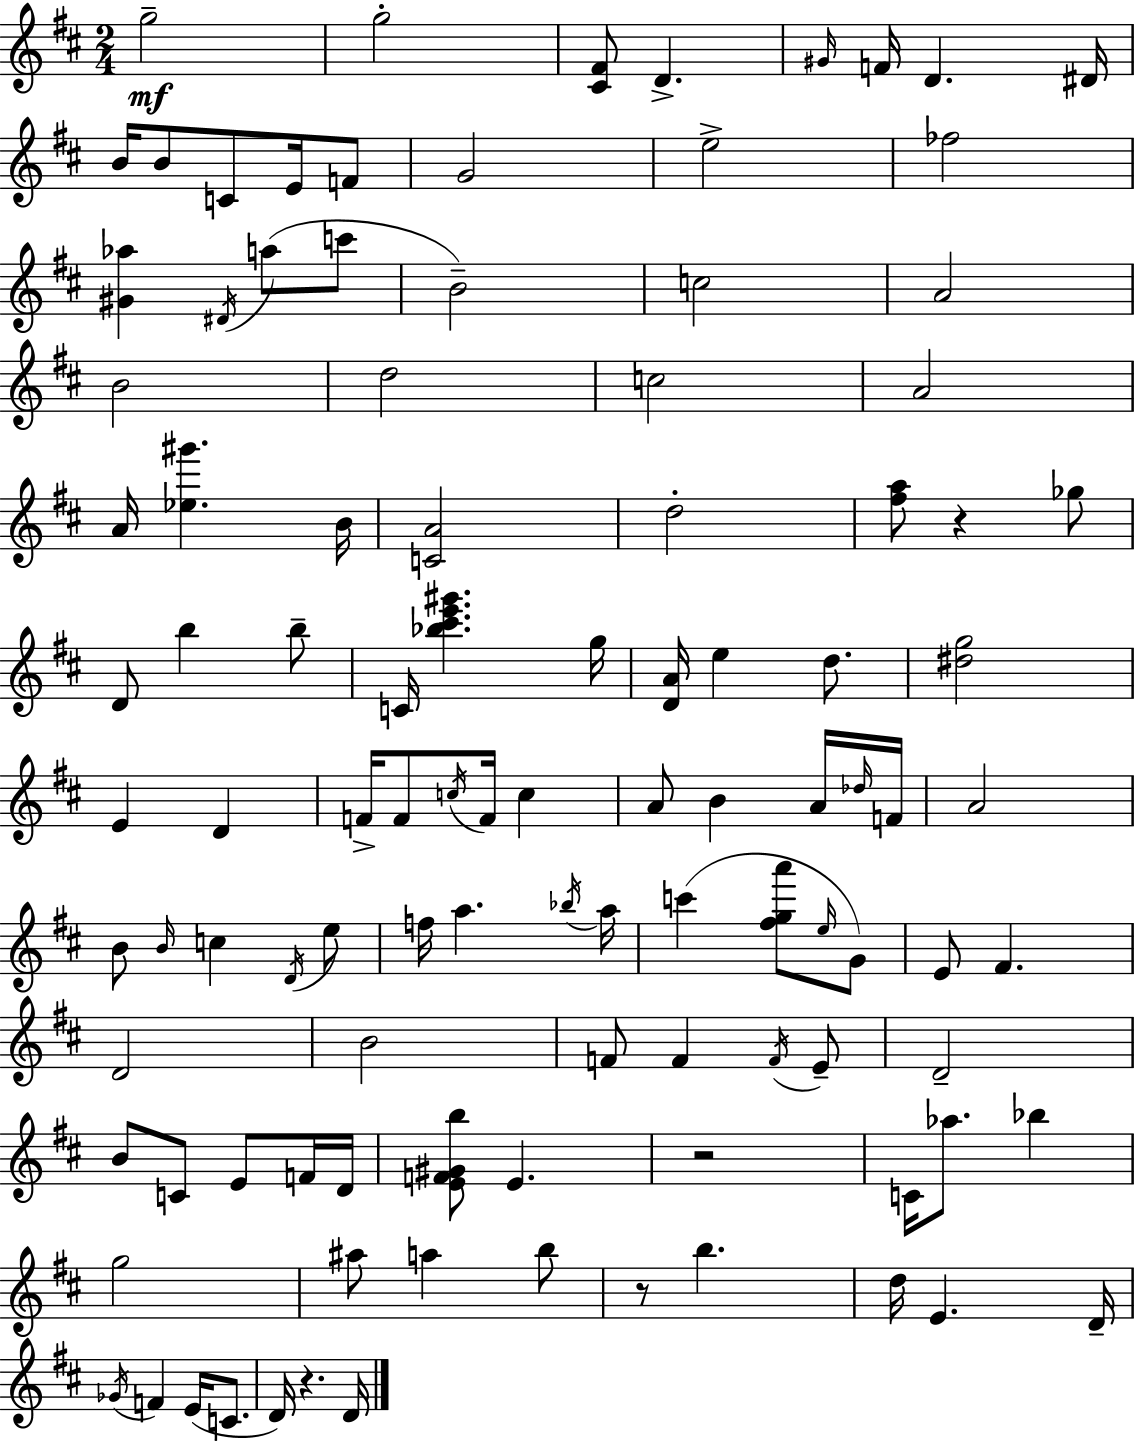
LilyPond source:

{
  \clef treble
  \numericTimeSignature
  \time 2/4
  \key d \major
  g''2--\mf | g''2-. | <cis' fis'>8 d'4.-> | \grace { gis'16 } f'16 d'4. dis'16 | \break b'16 b'8 c'8 e'16 f'8 | g'2 | e''2-> | fes''2 | \break <gis' aes''>4 \acciaccatura { dis'16 } a''8( c'''8 | b'2--) | c''2 | a'2 | \break b'2 | d''2 | c''2 | a'2 | \break a'16 <ees'' gis'''>4. b'16 | <c' a'>2 | d''2-. | <fis'' a''>8 r4 ges''8 | \break d'8 b''4 b''8-- | c'16 <bes'' cis''' e''' gis'''>4. g''16 | <d' a'>16 e''4 d''8. | <dis'' g''>2 | \break e'4 d'4 | f'16-> f'8 \acciaccatura { c''16 } f'16 c''4 | a'8 b'4 a'16 \grace { des''16 } f'16 | a'2 | \break b'8 \grace { b'16 } c''4 \acciaccatura { d'16 } e''8 | f''16 a''4. \acciaccatura { bes''16 } a''16 | c'''4( <fis'' g'' a'''>8 \grace { e''16 }) g'8 | e'8 fis'4. | \break d'2 | b'2 | f'8 f'4 \acciaccatura { f'16 } e'8-- | d'2-- | \break b'8 c'8 e'8 f'16 d'16 | <e' f' gis' b''>8 e'4. | r2 | c'16 aes''8. bes''4 | \break g''2 | ais''8 a''4 b''8 | r8 b''4. | d''16 e'4. d'16-- | \break \acciaccatura { ges'16 } f'4 e'16( c'8. | d'16) r4. d'16 | \bar "|."
}